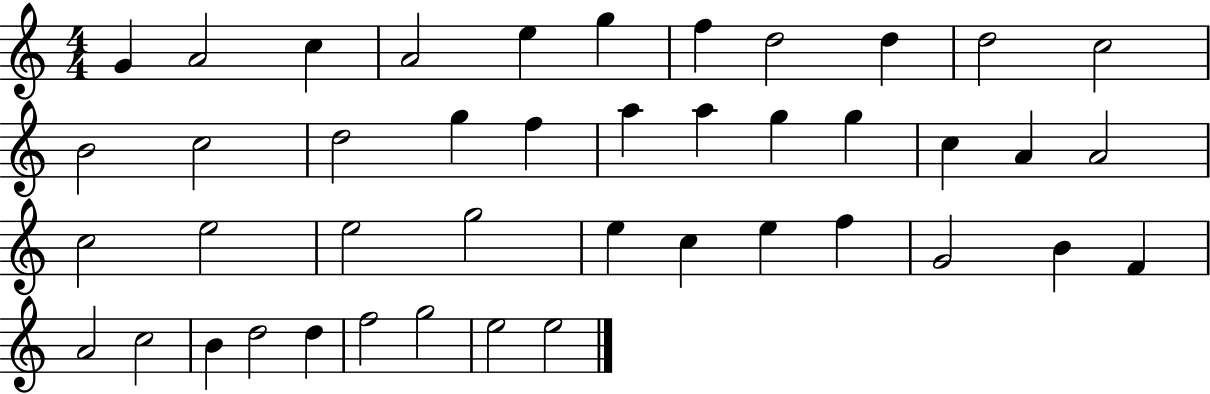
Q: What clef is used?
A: treble